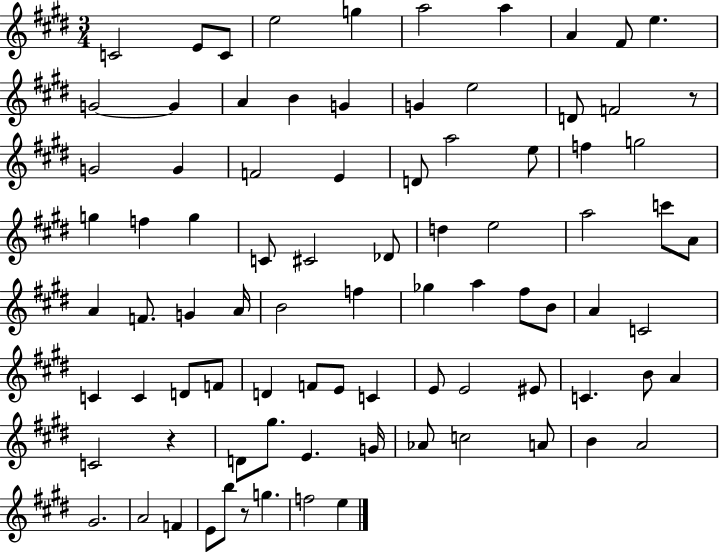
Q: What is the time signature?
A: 3/4